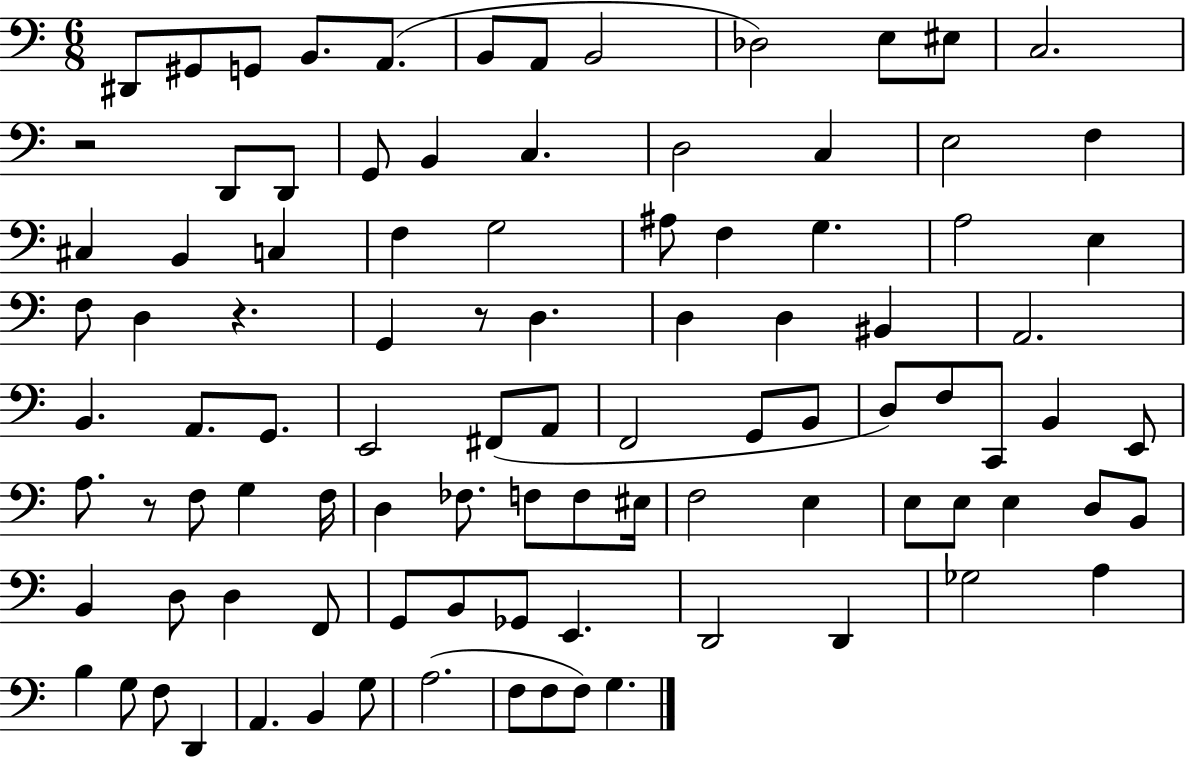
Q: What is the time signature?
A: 6/8